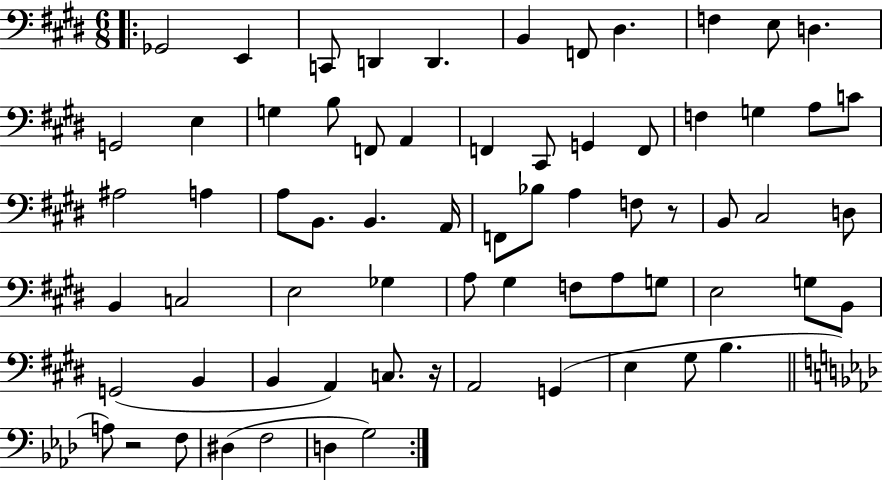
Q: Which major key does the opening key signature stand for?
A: E major